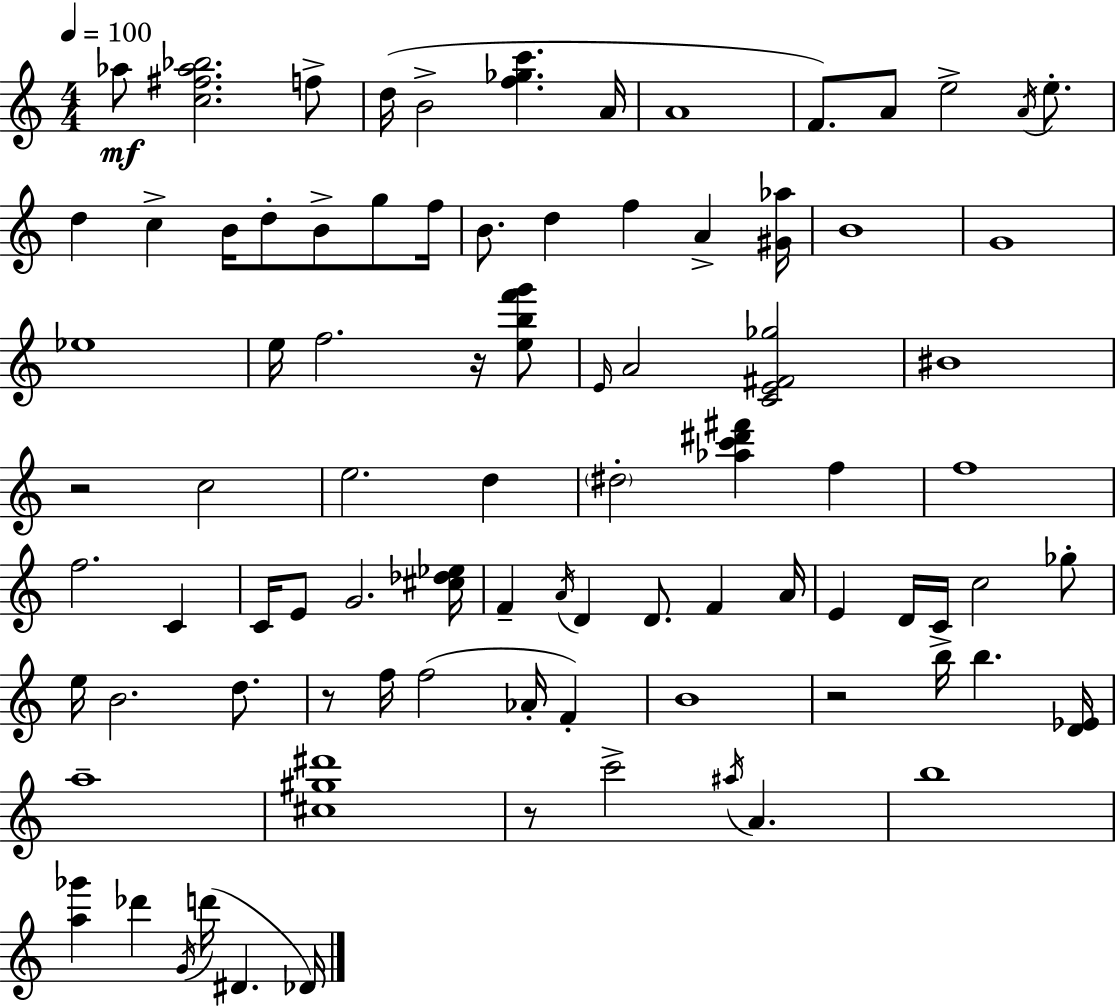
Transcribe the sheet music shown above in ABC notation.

X:1
T:
M:4/4
L:1/8
Q:1/4=100
K:Am
!mf!_a [c^f_a_b]6 !accent!=f | (d/2 !accent!B4 [f_gc']3 A/2 | A8 | F3/2) A !accent!e4 {/A/2} .e3/2 |
d2 !accent!c2 B/2 .d !accent!B g f/2 | B3/2 d2 f2 !accent!A2 [^G_a]/2 | B8 | G8 |
_e8 | e/2 f6 z/2 [ebf'g'] | {E/2} A4 [CE^F_g]4 | ^B8 |
z4 c4 | e6 d2 | .^d4 [_ac'^d'^f']2 =f2 | f8 |
f6 C2 | C/2 E G6 [^c_d_e]/2 | !tenuto!F2 {/A/2} D2 D3/2 F2 A/2 | E2 D/2 !accent!C/2 c4 ._g |
e/2 B6 d3/2 | z f/2 (f4 ._A/2 .F2) | B8 | z4 b/2 b3 [D_E]/2 |
!tenuto!a8 | [^c^g^d']8 | z !accent!c'4 {/^a/2} =A3 | b8 |
[a_g']2 _d'2 {/=G/2} (=d'/2 ^D3 _D/2) |]